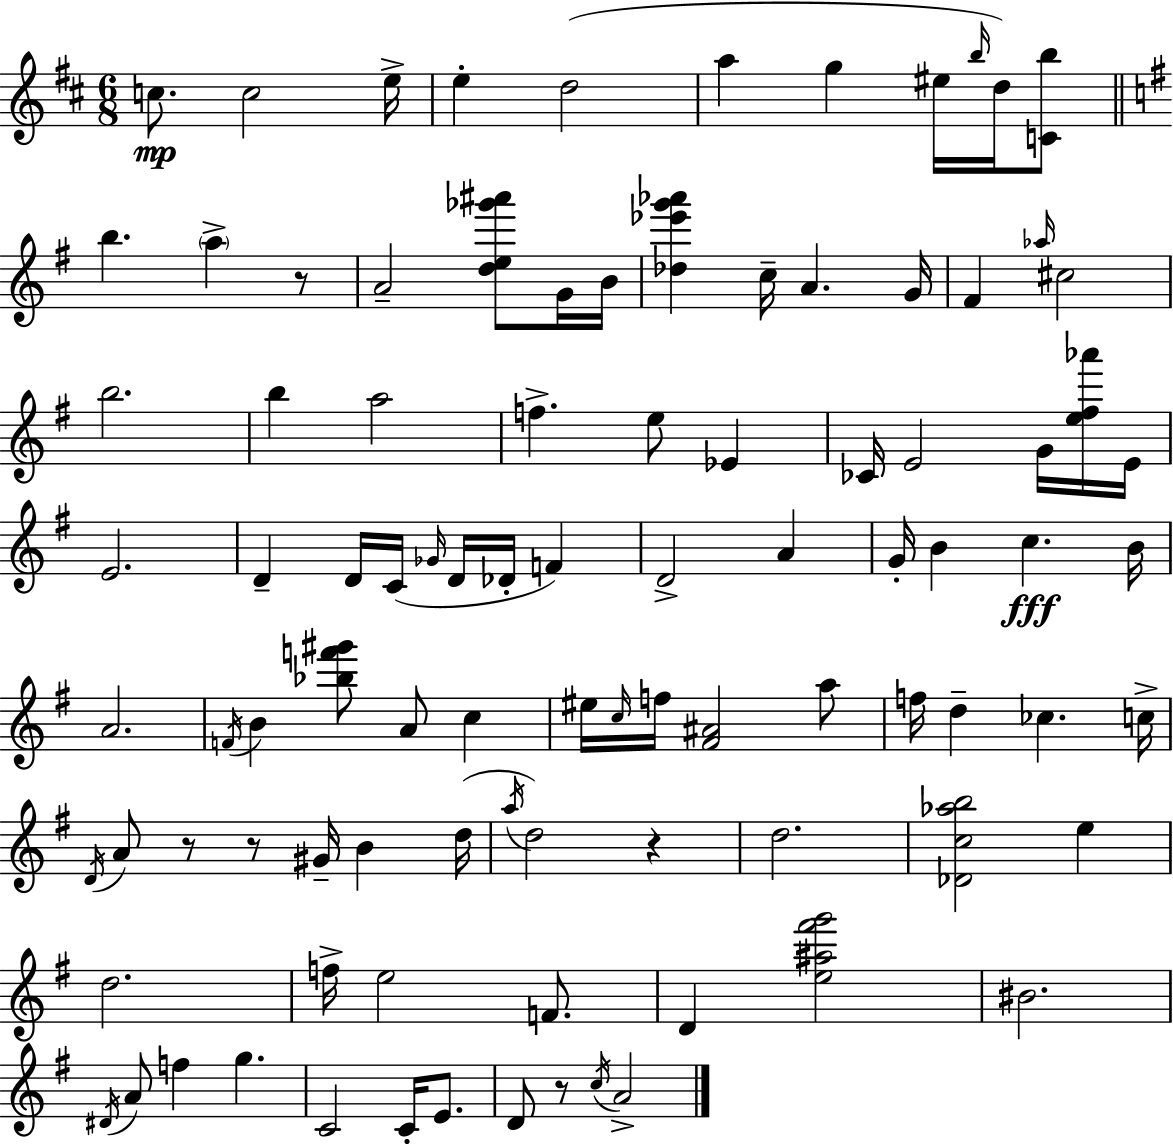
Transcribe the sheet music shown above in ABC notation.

X:1
T:
M:6/8
L:1/8
K:D
!mp!=c3/2 =c4 !accent!e/2 | .e2 (d4 | a2 g2 ^e/2 {b/2} d/2) [=Cb] ||
K:G
b3 !accent!a2 z | !tenuto!A4 [de_g'^a'] =G/2 B/2 | [_d_e'g'_a']2 !tenuto!c/2 =A3 G/2 | F2 {_a/2} ^c4 |
b6 | b2 a4 | !accent!=f3 e _E2 | _C/2 E4 G/2 [ef_a']/2 E/2 |
E6 | !tenuto!D2 D/2 (C/2 {_G/2} D/2 ._D/2 =F2) | !accent!D4 A2 | .G/2 B2 !fff!c3 B/2 |
A6 | {/=F/2} B2 [_b=f'^g'] A c2 | ^e/2 {c/2} =f/2 [^F^A]4 =a | =f/2 !tenuto!d2 _c3 !accent!=c/2 |
{/D/2} A z z !tenuto!^G/2 B2 (d/2 | {/a/2} d4) z2 | d6 | [_Dc_ab]4 e2 |
d6 | !accent!=f/2 e4 =F3/2 | D2 [e^af'g']4 | ^B6 |
{/^D/2} A =f2 g3 | C4 .C/2 E3/2 | D z {/c/2} !accent!A4 |]